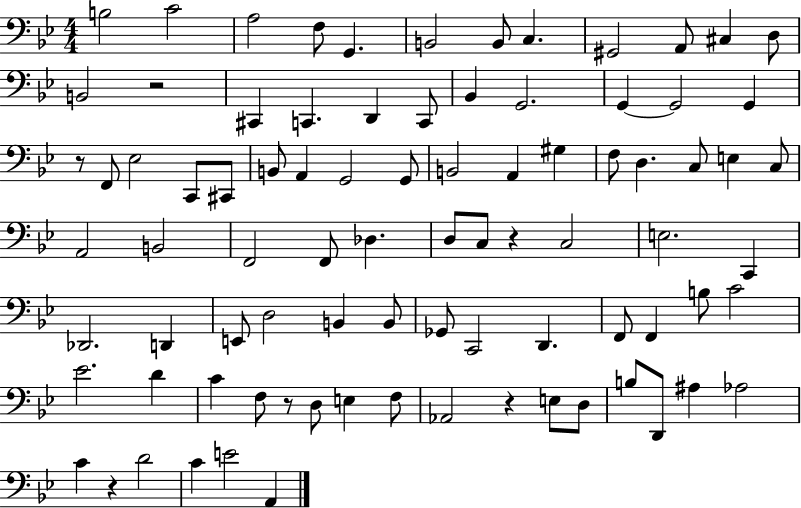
B3/h C4/h A3/h F3/e G2/q. B2/h B2/e C3/q. G#2/h A2/e C#3/q D3/e B2/h R/h C#2/q C2/q. D2/q C2/e Bb2/q G2/h. G2/q G2/h G2/q R/e F2/e Eb3/h C2/e C#2/e B2/e A2/q G2/h G2/e B2/h A2/q G#3/q F3/e D3/q. C3/e E3/q C3/e A2/h B2/h F2/h F2/e Db3/q. D3/e C3/e R/q C3/h E3/h. C2/q Db2/h. D2/q E2/e D3/h B2/q B2/e Gb2/e C2/h D2/q. F2/e F2/q B3/e C4/h Eb4/h. D4/q C4/q F3/e R/e D3/e E3/q F3/e Ab2/h R/q E3/e D3/e B3/e D2/e A#3/q Ab3/h C4/q R/q D4/h C4/q E4/h A2/q